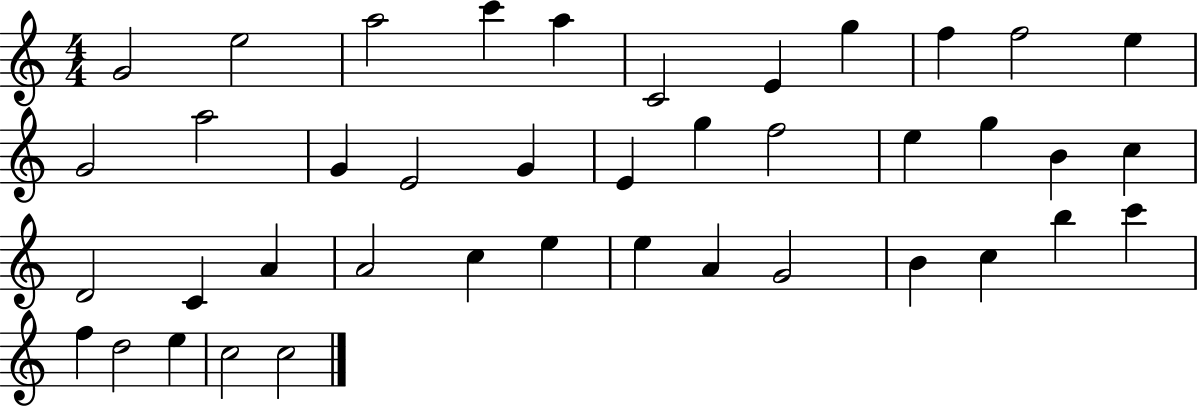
G4/h E5/h A5/h C6/q A5/q C4/h E4/q G5/q F5/q F5/h E5/q G4/h A5/h G4/q E4/h G4/q E4/q G5/q F5/h E5/q G5/q B4/q C5/q D4/h C4/q A4/q A4/h C5/q E5/q E5/q A4/q G4/h B4/q C5/q B5/q C6/q F5/q D5/h E5/q C5/h C5/h